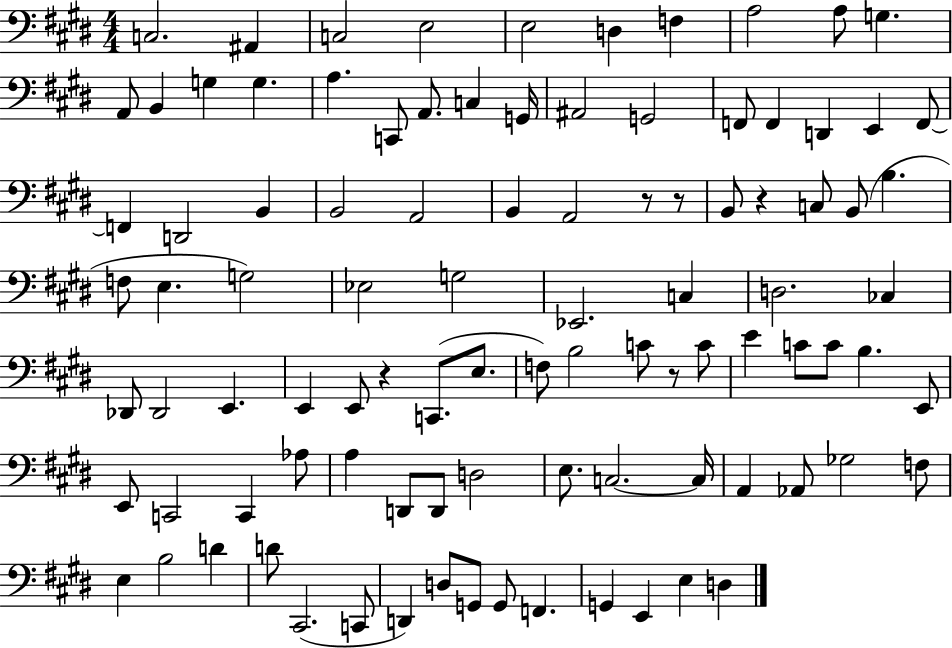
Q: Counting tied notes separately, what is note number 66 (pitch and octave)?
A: Ab3